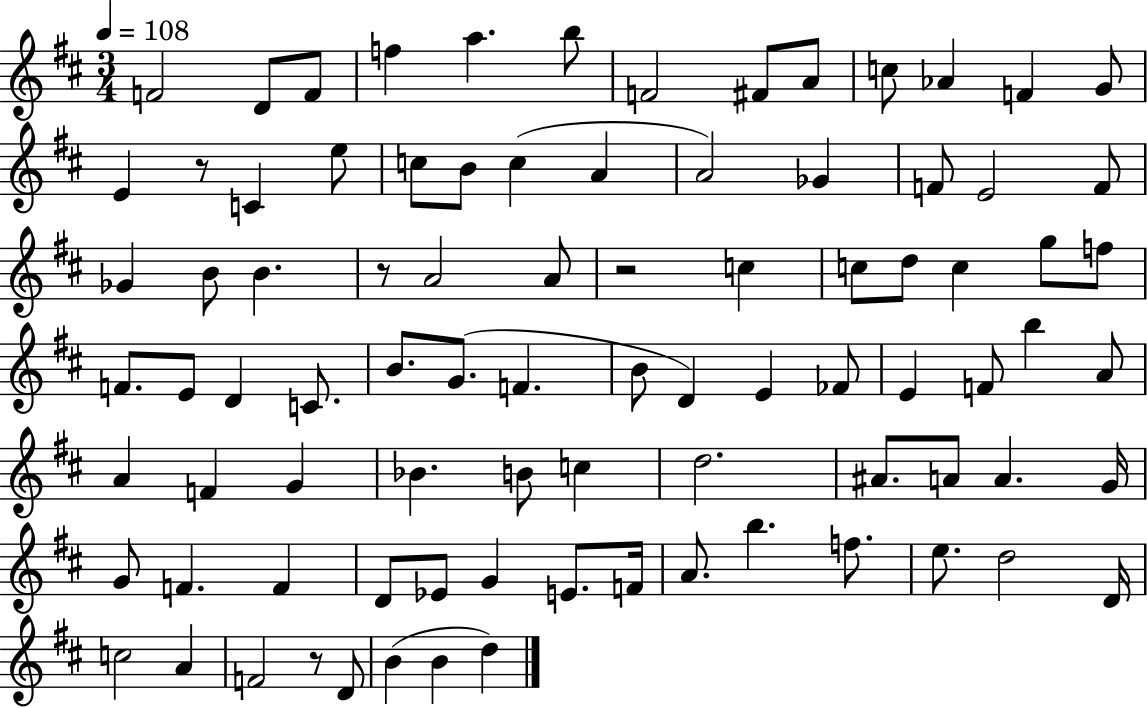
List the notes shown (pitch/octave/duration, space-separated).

F4/h D4/e F4/e F5/q A5/q. B5/e F4/h F#4/e A4/e C5/e Ab4/q F4/q G4/e E4/q R/e C4/q E5/e C5/e B4/e C5/q A4/q A4/h Gb4/q F4/e E4/h F4/e Gb4/q B4/e B4/q. R/e A4/h A4/e R/h C5/q C5/e D5/e C5/q G5/e F5/e F4/e. E4/e D4/q C4/e. B4/e. G4/e. F4/q. B4/e D4/q E4/q Fb4/e E4/q F4/e B5/q A4/e A4/q F4/q G4/q Bb4/q. B4/e C5/q D5/h. A#4/e. A4/e A4/q. G4/s G4/e F4/q. F4/q D4/e Eb4/e G4/q E4/e. F4/s A4/e. B5/q. F5/e. E5/e. D5/h D4/s C5/h A4/q F4/h R/e D4/e B4/q B4/q D5/q